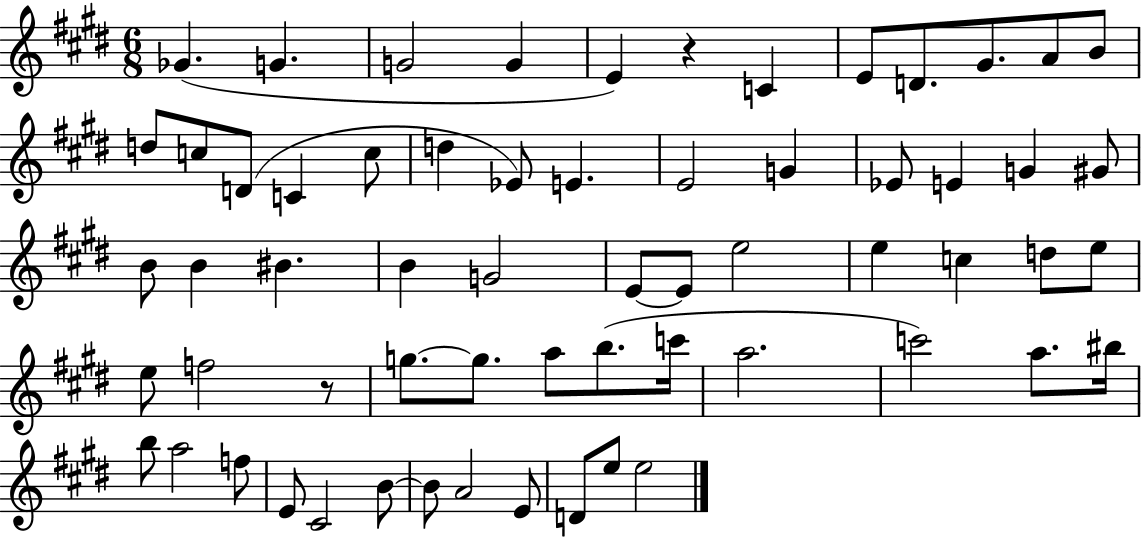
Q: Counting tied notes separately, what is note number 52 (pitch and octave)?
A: E4